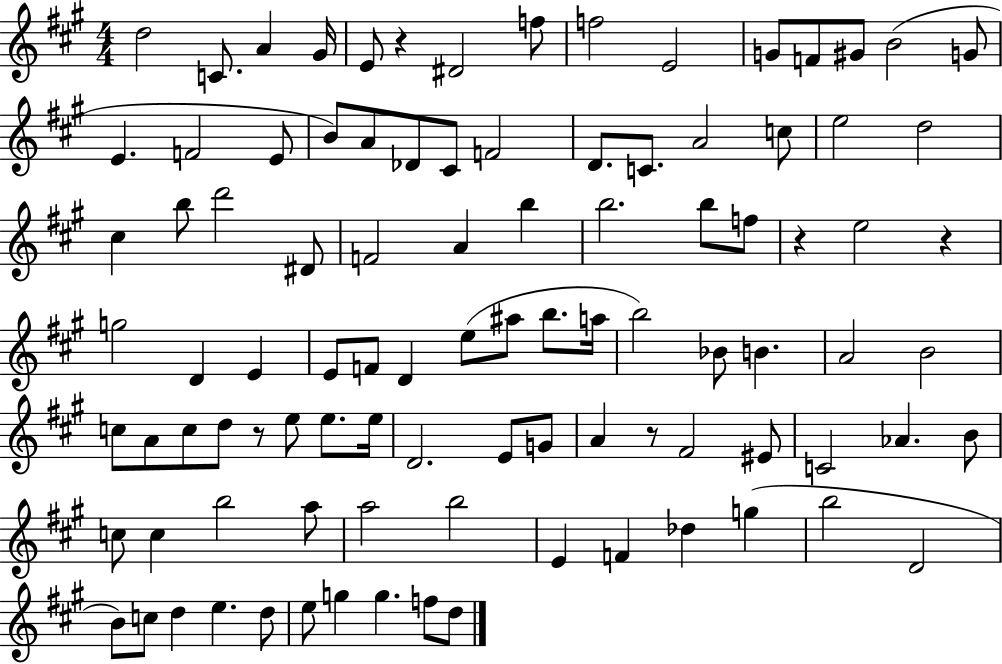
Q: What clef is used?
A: treble